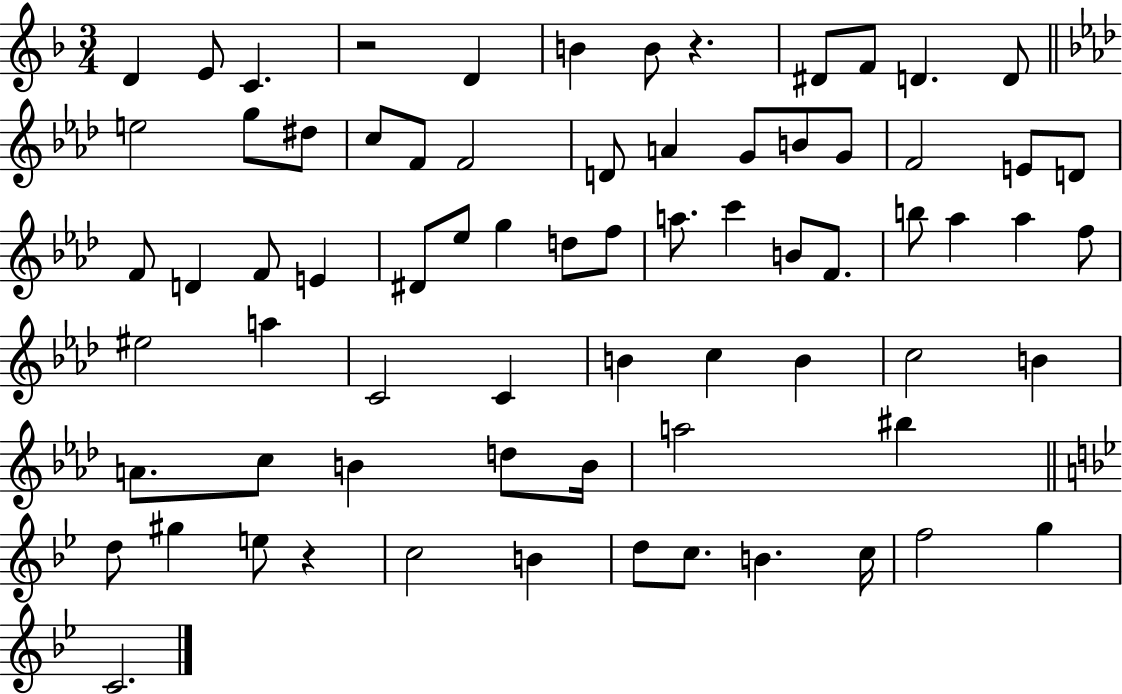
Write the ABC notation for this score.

X:1
T:
M:3/4
L:1/8
K:F
D2 E C3 | z4 D2 | =B2 =B z3 | ^D F =D3 =D ||
K:Ab
=e4 g ^d | c F F4 | =D =A2 G =B G | F4 =E =D |
F =D2 F =E2 | ^D e g2 =d f | =a3/2 c'2 =B F3/2 | =b a2 a2 f |
^e4 =a2 | C4 C2 | =B2 c2 =B2 | c4 =B2 |
=A3/2 c =B2 =d =B/2 | =a4 ^b2 ||
K:Bb
d ^g2 =e z2 | c4 =B2 | d c3/2 =B3 c/2 | f4 g2 |
C6 |]